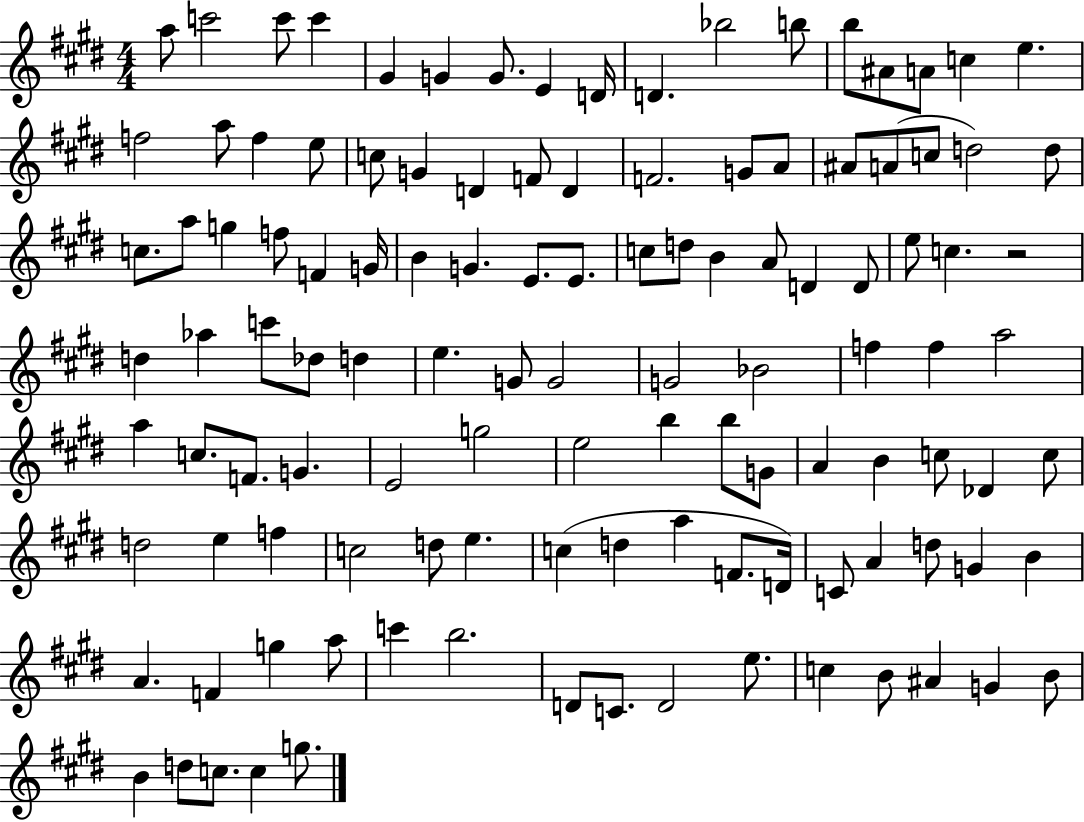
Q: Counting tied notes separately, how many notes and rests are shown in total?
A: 117